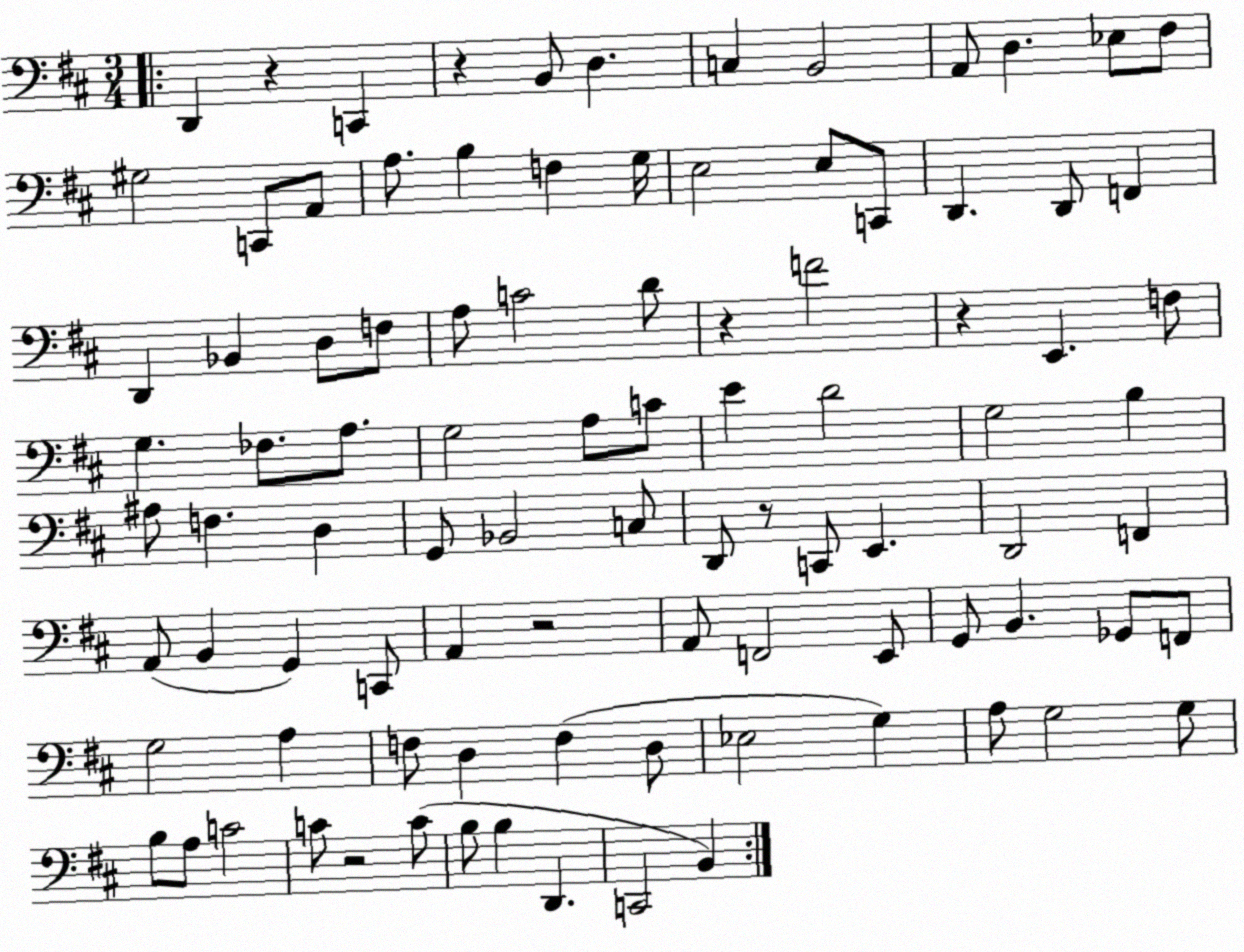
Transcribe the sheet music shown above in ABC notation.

X:1
T:
M:3/4
L:1/8
K:D clef=bass
|: D,,2 z2 =C,,2 | z2 B,, D,3 | =C,2 B,,4 | A,, D,3 _E, F, |
^G,4 =C,, A,, | A,3/2 B,2 =F,2 G,/2 | E,4 E, =C,, | D,,3 D,, =F,,2 |
D,,2 _B,,2 D, =F, | A, =C4 D | z2 =F4 | z2 E,,3 =F, |
G,3 _F,3/2 A,3/2 | G,4 A, =C | E2 D4 | G,4 B,2 |
^A, =F,3 D,2 | G,, _B,,4 =C, | D,, z =C,, E,,3 | D,,4 =F,,2 |
(A,, B,,2 G,,2) =C,, | A,,2 z4 | A,, =F,,4 E,, | G,, B,,3 _G,, =F,, |
G,4 A,2 | =F, D,2 (=F,2 D, | _E,4 G,2) | A, G,4 G, |
B, A, =C4 | =C z4 (=C | B, B,2 D,,3 | =C,,4 B,,2) :|